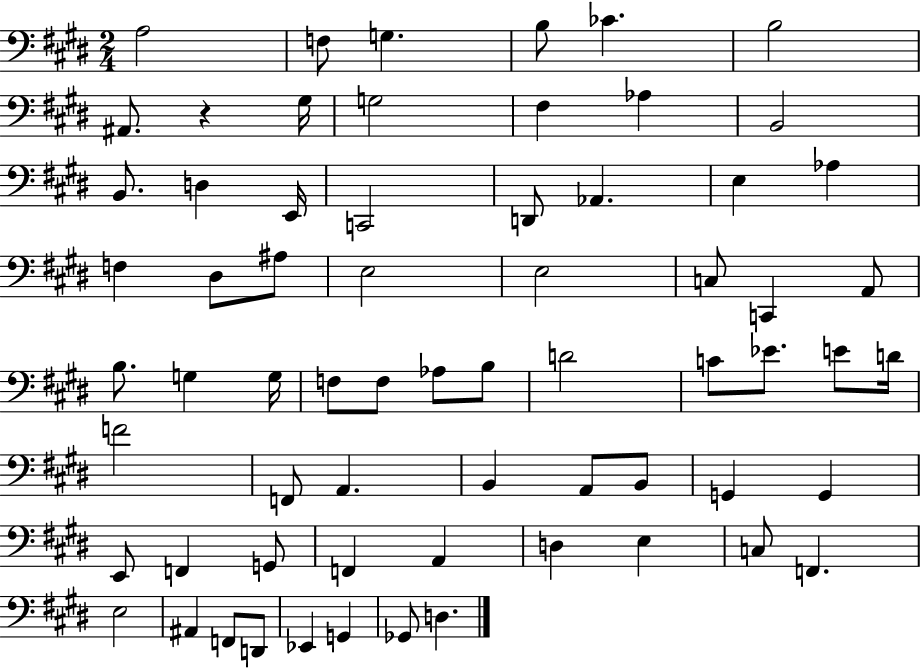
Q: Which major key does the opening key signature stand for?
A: E major